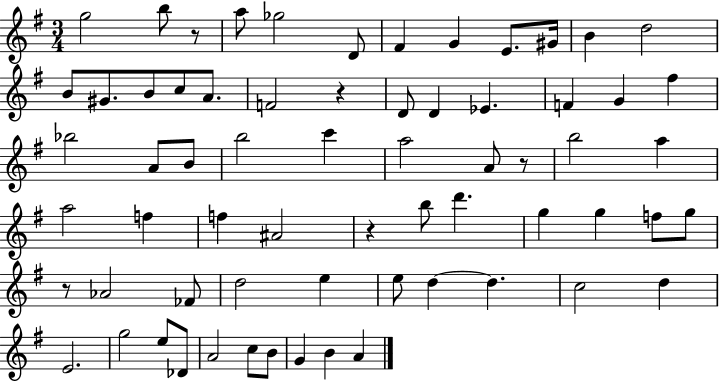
G5/h B5/e R/e A5/e Gb5/h D4/e F#4/q G4/q E4/e. G#4/s B4/q D5/h B4/e G#4/e. B4/e C5/e A4/e. F4/h R/q D4/e D4/q Eb4/q. F4/q G4/q F#5/q Bb5/h A4/e B4/e B5/h C6/q A5/h A4/e R/e B5/h A5/q A5/h F5/q F5/q A#4/h R/q B5/e D6/q. G5/q G5/q F5/e G5/e R/e Ab4/h Fb4/e D5/h E5/q E5/e D5/q D5/q. C5/h D5/q E4/h. G5/h E5/e Db4/e A4/h C5/e B4/e G4/q B4/q A4/q